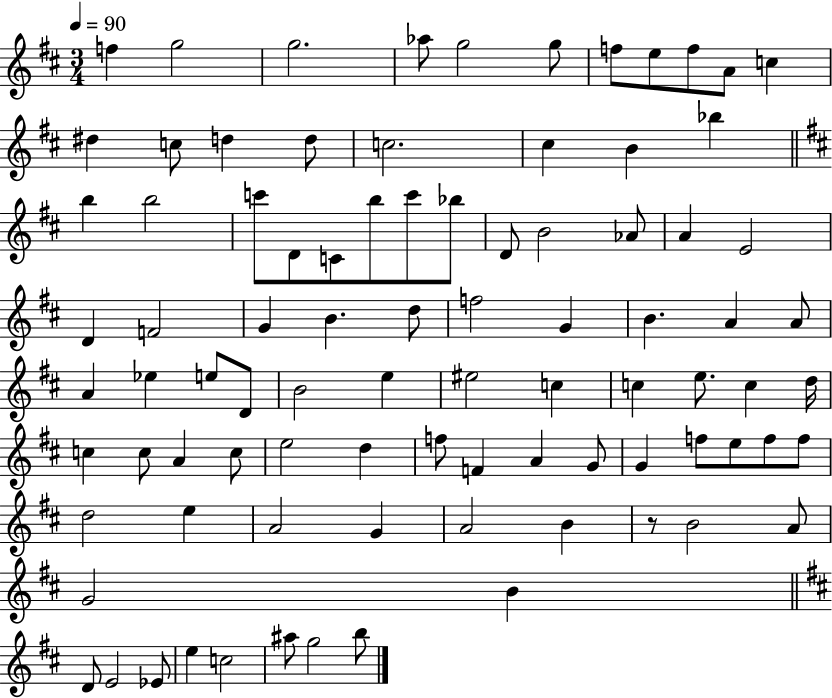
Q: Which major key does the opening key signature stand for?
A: D major